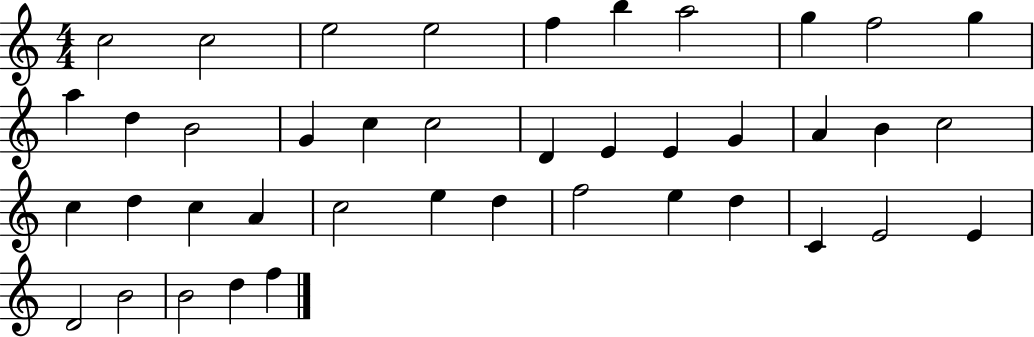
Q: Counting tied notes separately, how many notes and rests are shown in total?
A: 41